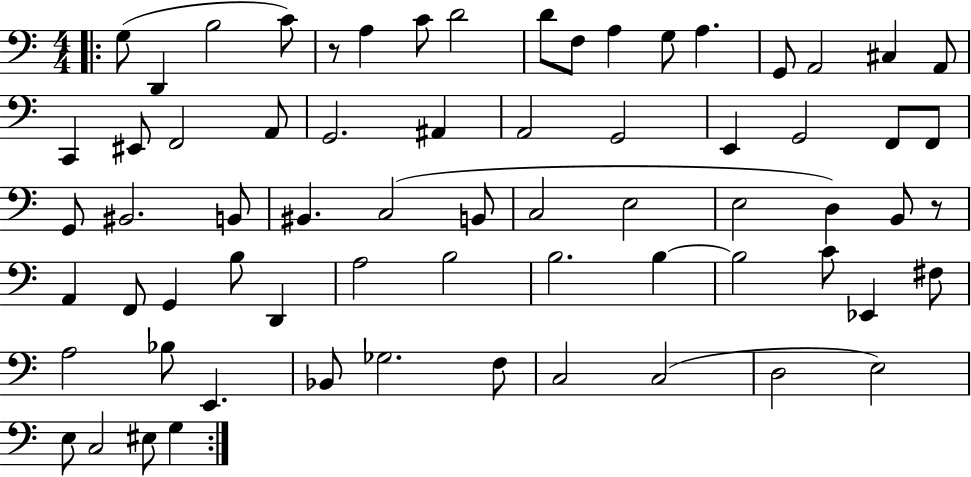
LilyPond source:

{
  \clef bass
  \numericTimeSignature
  \time 4/4
  \key c \major
  \repeat volta 2 { \bar ".|:" g8( d,4 b2 c'8) | r8 a4 c'8 d'2 | d'8 f8 a4 g8 a4. | g,8 a,2 cis4 a,8 | \break c,4 eis,8 f,2 a,8 | g,2. ais,4 | a,2 g,2 | e,4 g,2 f,8 f,8 | \break g,8 bis,2. b,8 | bis,4. c2( b,8 | c2 e2 | e2 d4) b,8 r8 | \break a,4 f,8 g,4 b8 d,4 | a2 b2 | b2. b4~ | b2 c'8 ees,4 fis8 | \break a2 bes8 e,4. | bes,8 ges2. f8 | c2 c2( | d2 e2) | \break e8 c2 eis8 g4 | }
}